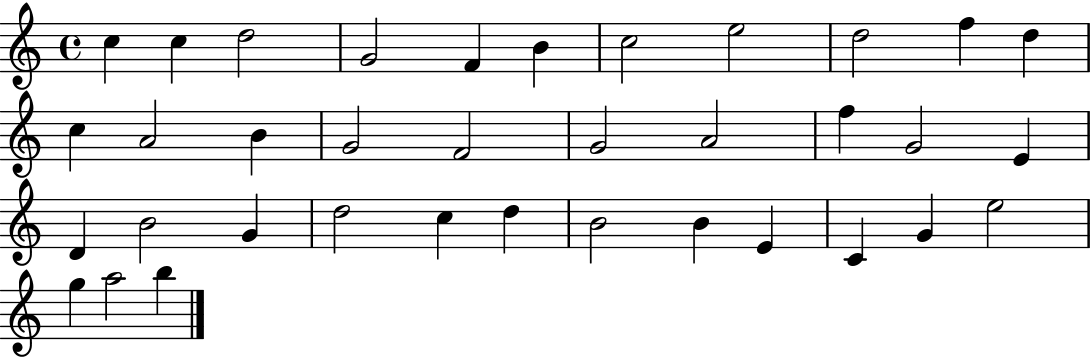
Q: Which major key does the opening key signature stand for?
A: C major